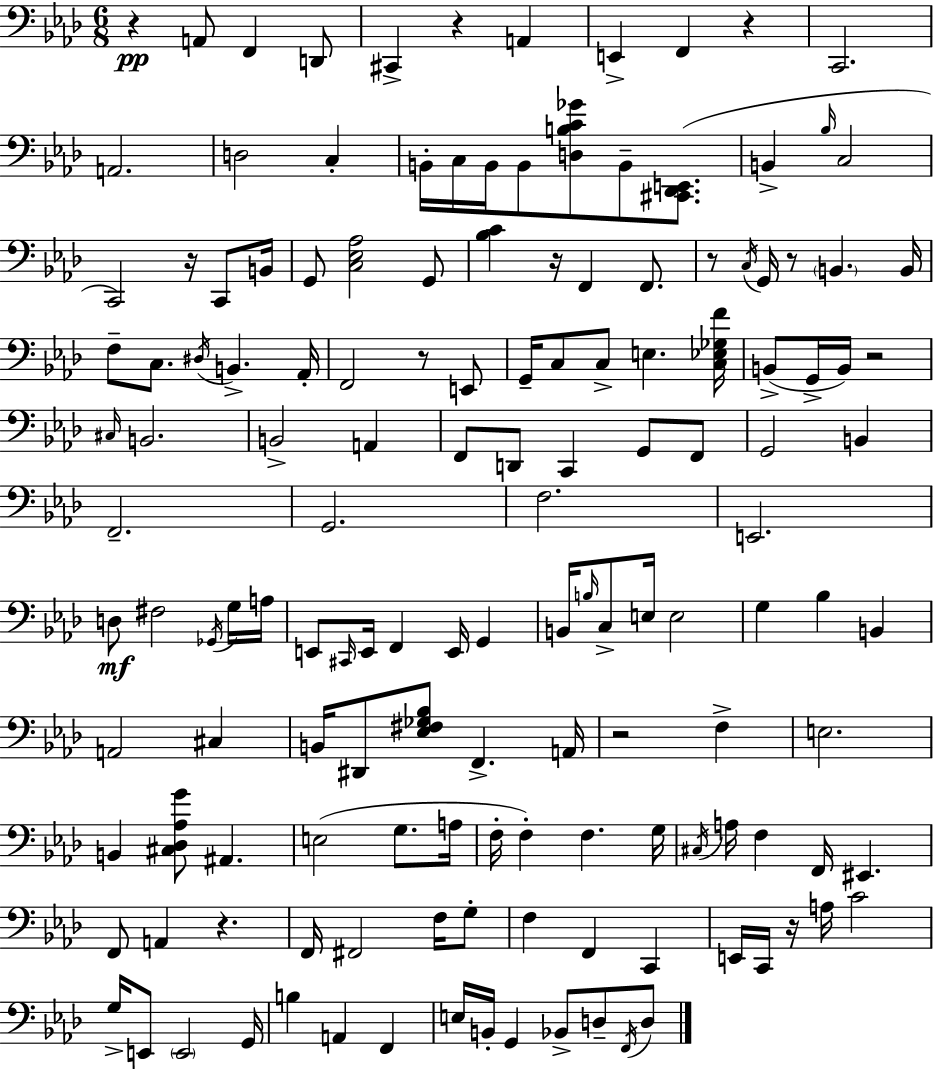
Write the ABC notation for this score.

X:1
T:
M:6/8
L:1/8
K:Ab clef=bass
!pp!z2 =A,, F,,2 =D,, | !accent!^C,,2 z2 =A,,2 | !accent!=E,,2 F,,2 z2 | C,,6 |
=A,,6 | =D,4 .C,2 | .=B,,/2 C,/2 =B,,/2 =B,, [=D,=B,C_G] !tenuto!=B,, ([^C,,_D,,=E,,]3/2 | !accent!=B,,2 {_B,/2} C,4 |
C,,4) z/2 C,, =B,,/2 | G,, [C,E,A,]4 G,, | [B,C]2 z/2 F,,2 F,,3/2 | z {/C,/2} G,,/2 z =B,,3 =B,,/2 |
!tenuto!F, C,3/2 {/^D,/2} !accent!=B,,3 .A,,/2 | F,,4 z =E,, | !tenuto!G,,/2 C, !accent!C, =E,3 [C,_E,_G,F]/2 | (!accent!=B,, !accent!G,,/2 =B,,/2) z4 |
{^C,/2} =B,,6 | !accent!=B,,4 =A,,2 | F,, =D,, C,,2 G,, F,, | G,,4 =B,,2 |
!tenuto!F,,6 | G,,6 | F,6 | =E,,6 |
!mf!=D, ^F,4 {/_G,,/2} =G,/2 =A,/2 | =E,, {^C,,/2} =E,,/2 F,,2 =E,,/2 G,,2 | =B,,/2 {=B,/2} !accent!C, =E,/2 =E,4 | G,2 B,2 =B,,2 |
=A,,4 ^C,2 | =B,,/2 ^D,, [E,^F,_G,_B,] !accent!=F,,3 =A,,/2 | z4 !accent!F,2 | =E,6 |
=B,,2 [^C,D,A,G] ^A,,3 | (=E,4 G,3/2 =A,/2 | .F,/2 .F,2) F,3 G,/2 | {/^C,/2} =A,/2 F,2 F,,/2 ^E,,3 |
F,, =A,,2 z3 | F,,/2 ^F,,4 =F,/2 .G, | F,2 F,,2 C,,2 | =E,,/2 C,,/2 z/2 =A,/2 C4 |
!accent!G,/2 =E,, =E,,4 G,,/2 | =B,2 =A,,2 F,,2 | =E,/2 .=B,,/2 G,,2 !accent!_B,, !tenuto!=D, {/F,,/2} =D, |]